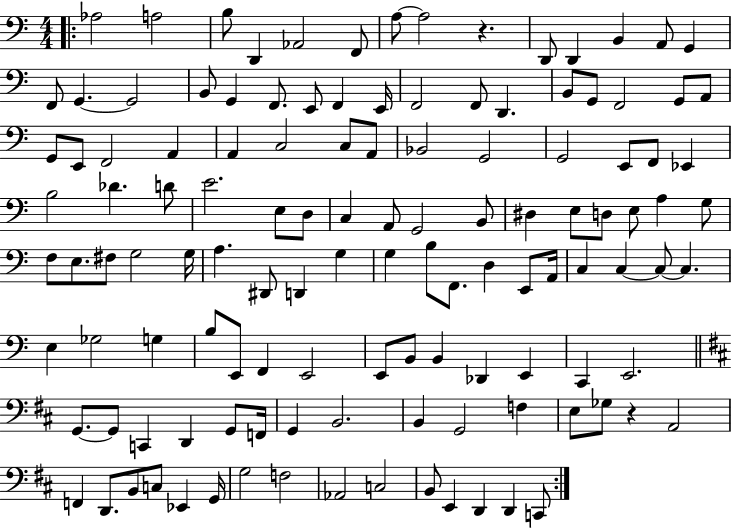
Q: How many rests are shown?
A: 2